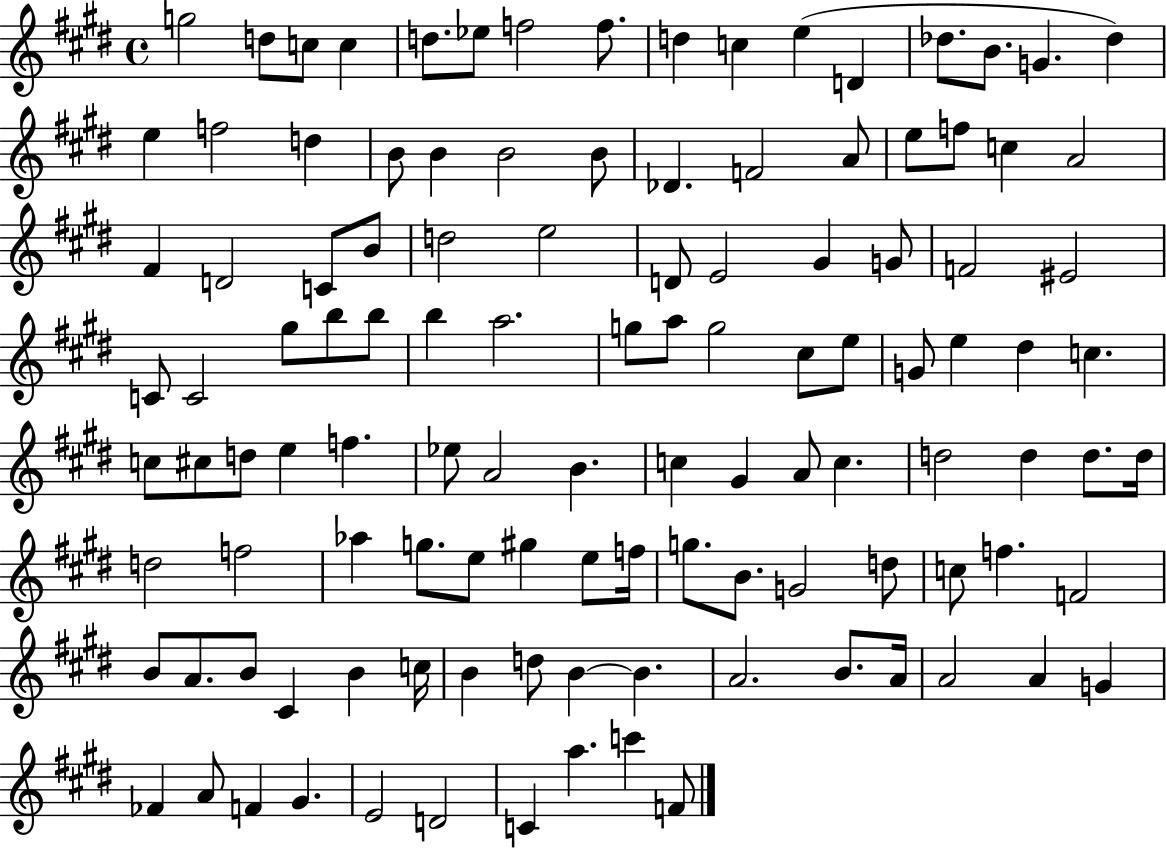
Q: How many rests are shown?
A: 0